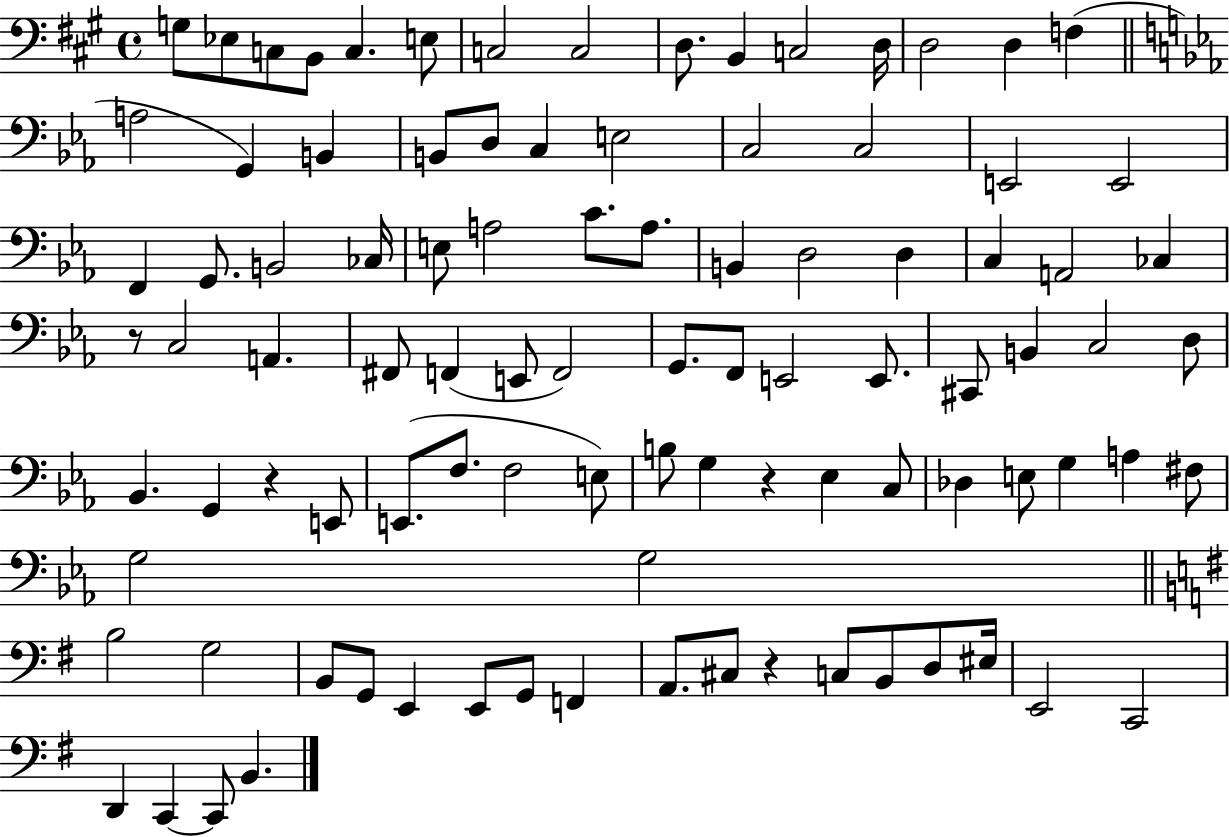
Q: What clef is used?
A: bass